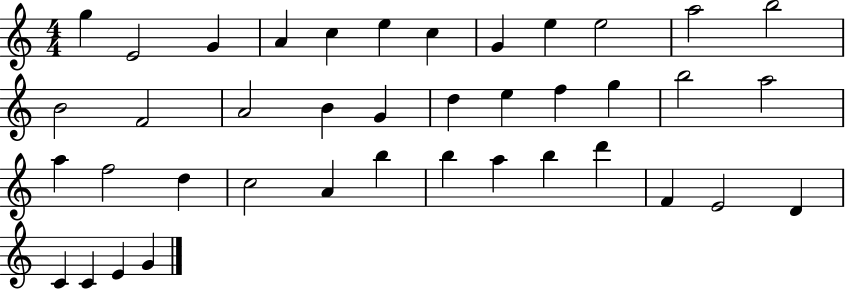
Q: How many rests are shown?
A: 0